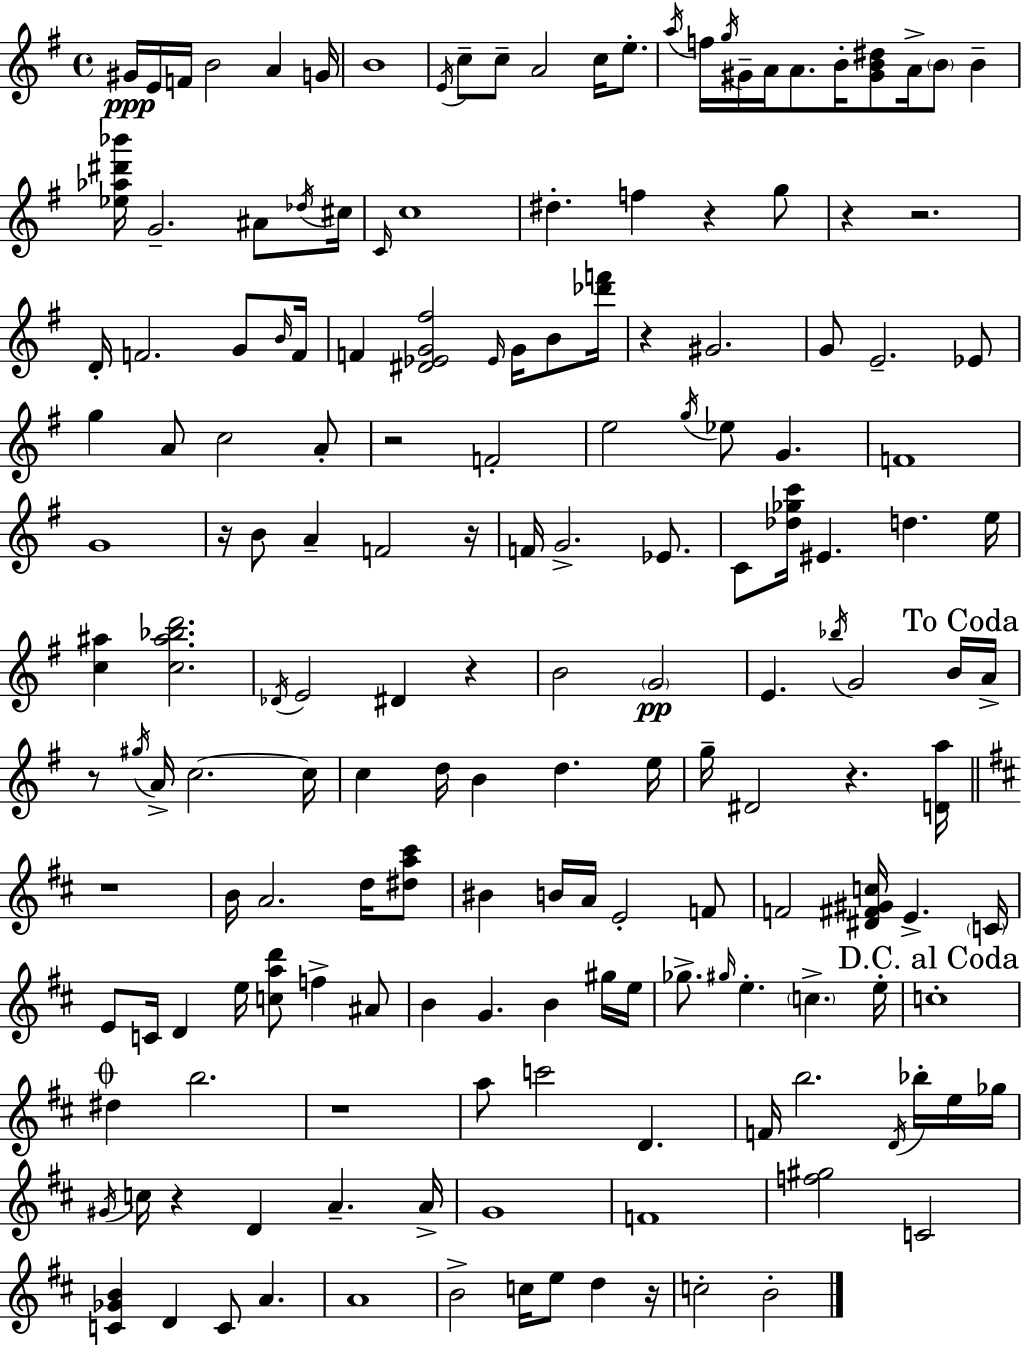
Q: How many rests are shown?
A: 14